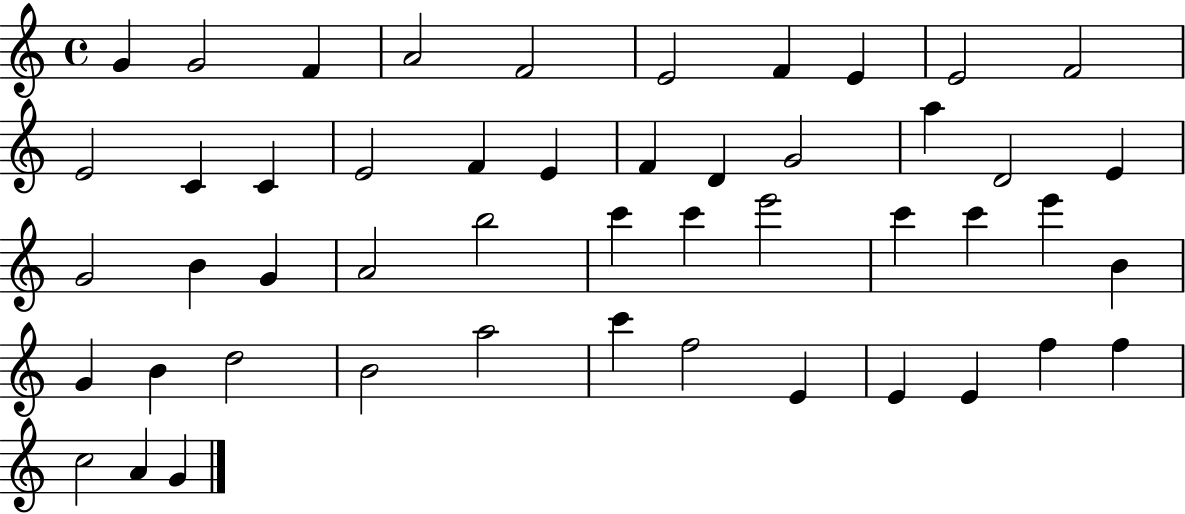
{
  \clef treble
  \time 4/4
  \defaultTimeSignature
  \key c \major
  g'4 g'2 f'4 | a'2 f'2 | e'2 f'4 e'4 | e'2 f'2 | \break e'2 c'4 c'4 | e'2 f'4 e'4 | f'4 d'4 g'2 | a''4 d'2 e'4 | \break g'2 b'4 g'4 | a'2 b''2 | c'''4 c'''4 e'''2 | c'''4 c'''4 e'''4 b'4 | \break g'4 b'4 d''2 | b'2 a''2 | c'''4 f''2 e'4 | e'4 e'4 f''4 f''4 | \break c''2 a'4 g'4 | \bar "|."
}